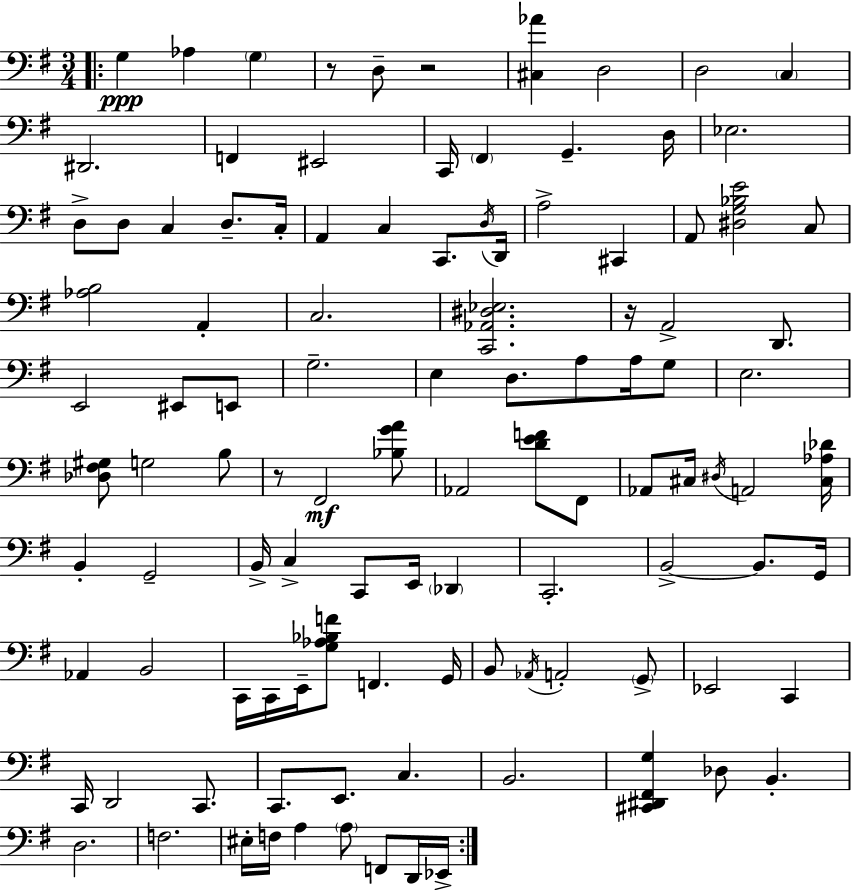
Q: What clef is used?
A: bass